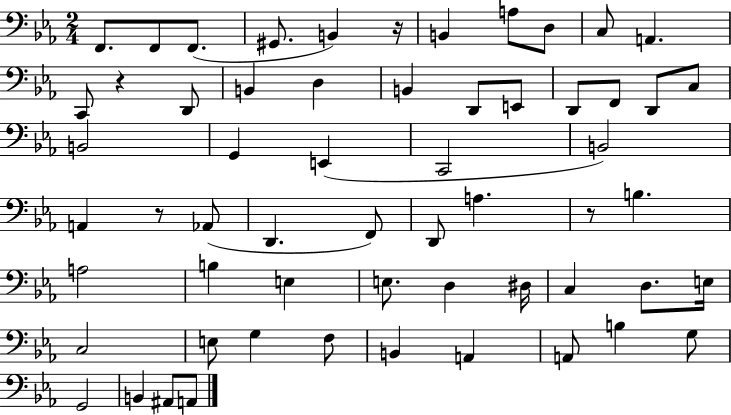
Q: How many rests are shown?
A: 4